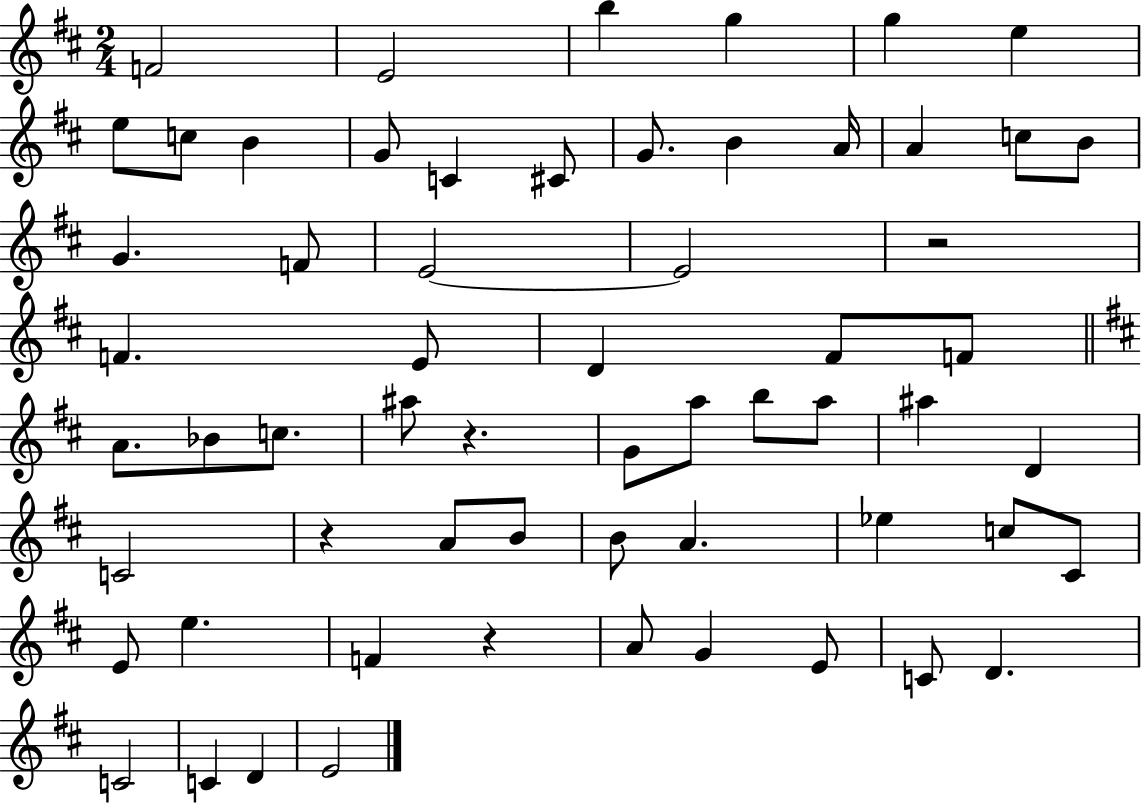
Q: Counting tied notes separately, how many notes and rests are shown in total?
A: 61